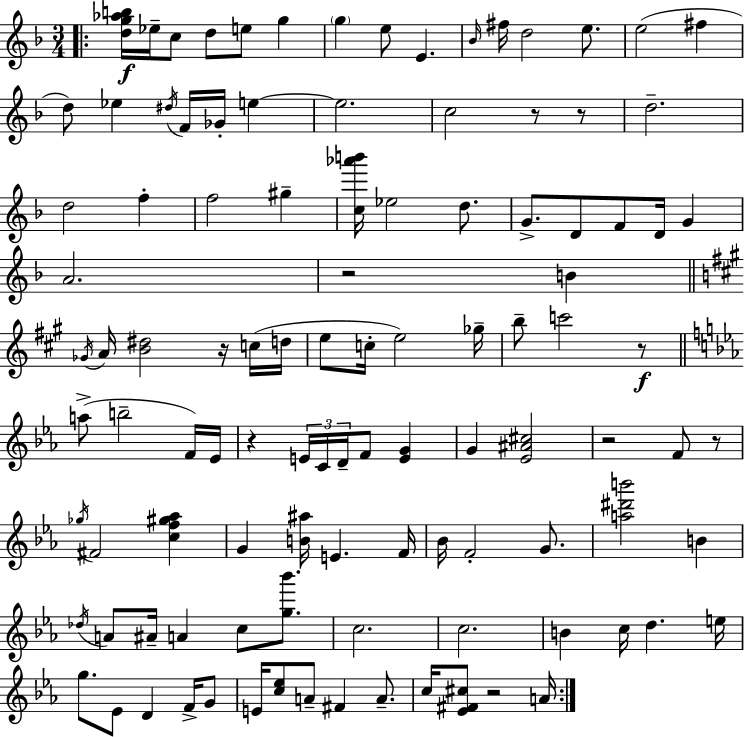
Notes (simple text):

[D5,G5,Ab5,B5]/s Eb5/s C5/e D5/e E5/e G5/q G5/q E5/e E4/q. {Bb4/s} F#5/s D5/h E5/e. E5/h F#5/q D5/e Eb5/q {D#5/s} F4/s Gb4/s E5/q E5/h. C5/h R/e R/e D5/h. D5/h F5/q F5/h G#5/q [C5,Ab6,B6]/s Eb5/h D5/e. G4/e. D4/e F4/e D4/s G4/q A4/h. R/h B4/q {Gb4/s} A4/s [B4,D#5]/h R/s C5/s D5/s E5/e C5/s E5/h Gb5/s B5/e C6/h R/e A5/e B5/h F4/s Eb4/s R/q 3(E4/s C4/s D4/s) F4/e [E4,G4]/q G4/q [Eb4,A#4,C#5]/h R/h F4/e R/e {Gb5/s} F#4/h [C5,F5,G#5,Ab5]/q G4/q [B4,A#5]/s E4/q. F4/s Bb4/s F4/h G4/e. [A5,D#6,B6]/h B4/q {Db5/s} A4/e A#4/s A4/q C5/e [G5,Bb6]/e. C5/h. C5/h. B4/q C5/s D5/q. E5/s G5/e. Eb4/e D4/q F4/s G4/e E4/s [C5,Eb5]/e A4/e F#4/q A4/e. C5/s [Eb4,F#4,C#5]/e R/h A4/s